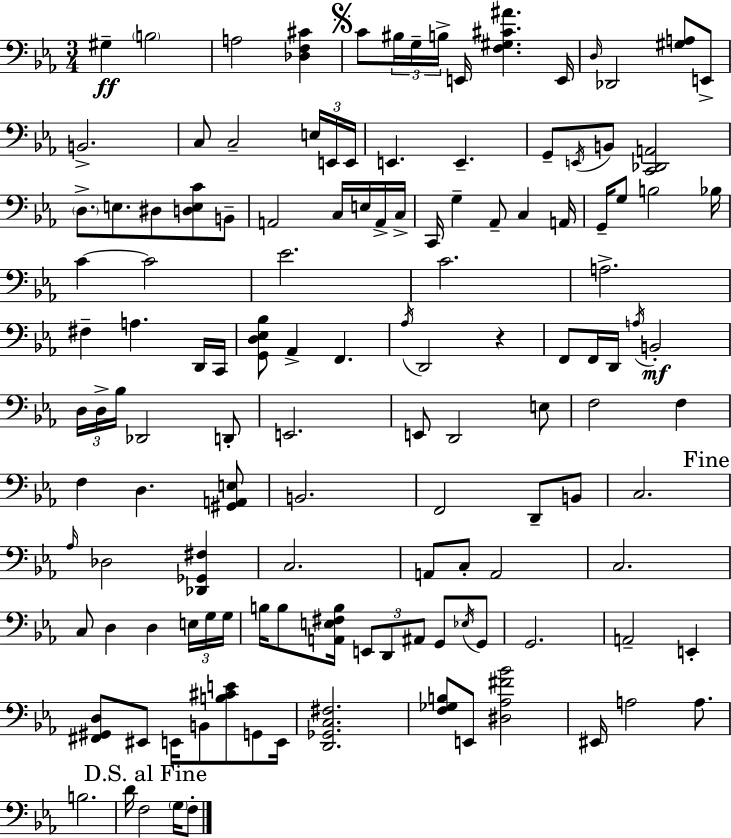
X:1
T:
M:3/4
L:1/8
K:Cm clef=bass
!ff!!tenuto!^G,2 =B,4 | =A,4 [_D,F,^C]2 !segno!| C (3^B,/2 !tenuto!G,/2 !accent!=B,/2 =E,,/2 [F,^G,^C^A]3 =E,,/2 | {D,/2} _D,,4 [^G,=A,] !accent!=E,, |
!accent!=B,,6 | C, !tenuto!C,4 (3=E,/2 =E,,/2 =E,,/2 | =E,,3 !tenuto!=E,,3 | !tenuto!G,, {/=E,,/2} =B,, [C,,_D,,=A,,]4 |
!accent!D,3/2 =E,3/2 ^D, [=D,=E,C] !tenuto!=B,, | =A,,4 C,/2 =E,/2 !accent!=A,,/2 !accent!C,/2 | C,,/2 !tenuto!G,2 !tenuto!A,, C,2 =A,,/2 | !tenuto!G,,/2 G, =B,4 _B,/2 |
C2- C4 | E6 | C6 | !accent!=A,6 |
!tenuto!^F,2 =A,3 D,,/2 C,,/2 | [G,,D,E,B,] !accent!A,,2 F,,3 | {/A,/2} D,,4 z2 | F,, F,,/2 D,,/2 {/=A,/2} !mf!.=B,,4 |
(3D,/2 !accent!D,/2 B,/2 _D,,4 .=D,, | =E,,6 | =E,, D,,4 =E, | F,4 F,2 |
F,2 D,3 [^G,,=A,,=E,] | =B,,6 | F,,4 !tenuto!D,, =B,, | C,6 "^Fine"|
{A,/2} _D,4 [_D,,_G,,^F,]2 | C,6 | =A,, .C, =A,,4 | C,6 |
C, D,2 D,2 (3=E,/2 G,/2 G,/2 | =B,/2 =B, [=A,,=E,^F,=B,]/2 (3=E,, D,, ^A,, G,, {/_E,/2} G,, | G,,6 | !tenuto!=A,,4 .=E,,2 |
[^F,,^G,,D,] ^E,, =E,,/2 =B,, [=B,^C=E] =G,, =E,,/2 | [D,,_G,,C,^F,]6 | [F,_G,=B,] =E,, [^D,A,^F_B]4 | ^E,,/2 =A,4 =A,3/2 |
=B,6 | D/2 F,4 G,/2 .F, "^D.S. al Fine"|]